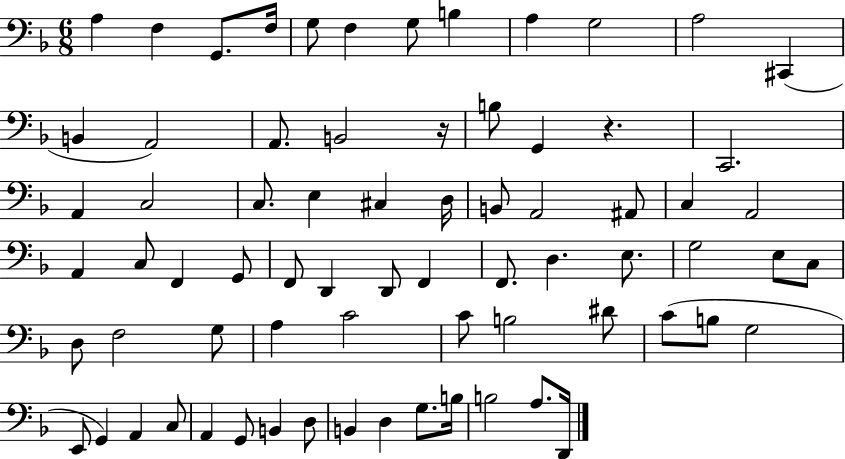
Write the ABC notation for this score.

X:1
T:
M:6/8
L:1/8
K:F clef=bass
A,2 F,2 G,,3/2 F,/2 | G, F,2 G, =B,2 | A,2 G,4 | A,4 (^C,,2 |
=B,,2 A,,4) | A,,3/2 =B,,4 z/2 | =B, G,,2 z3 | C,,6 |
A,,2 C,4 | C,3/2 E,2 ^C,2 D,/2 | =B,, A,,4 ^A,, | C,2 A,,4 |
A,,2 C, F,,2 G,, | F,, D,,2 D,, F,,2 | F,,3/2 D,3 E,3/2 | G,4 E, C, |
D, F,4 G, | A,2 C4 | C =B,4 ^D | (C =B, G,4 |
E,, G,,2) A,,2 C, | A,,2 G,, =B,,2 D, | =B,,2 D,2 G,3/2 =B,/2 | =B,4 A,3/2 D,,/2 |]